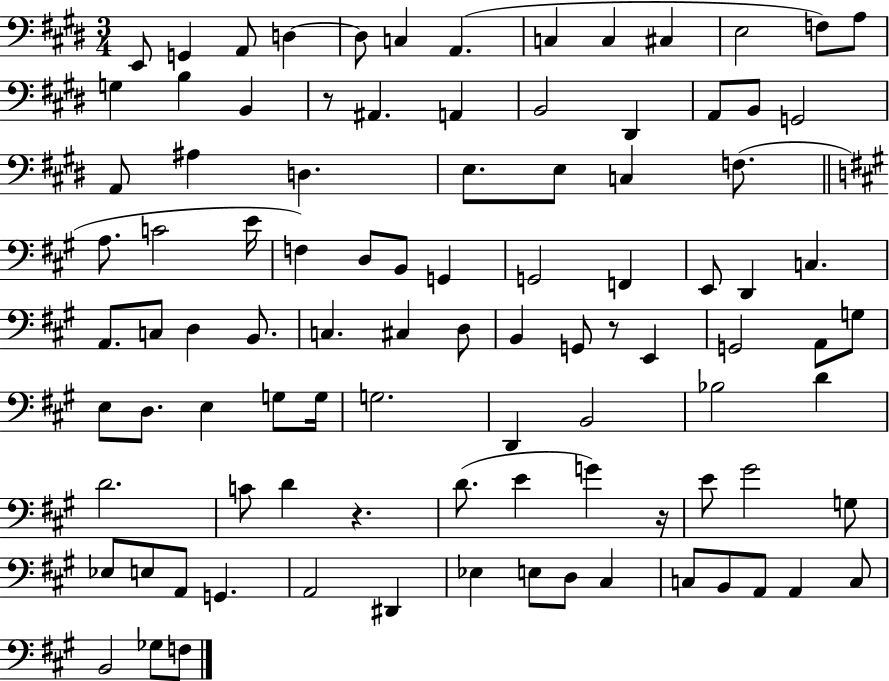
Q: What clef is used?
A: bass